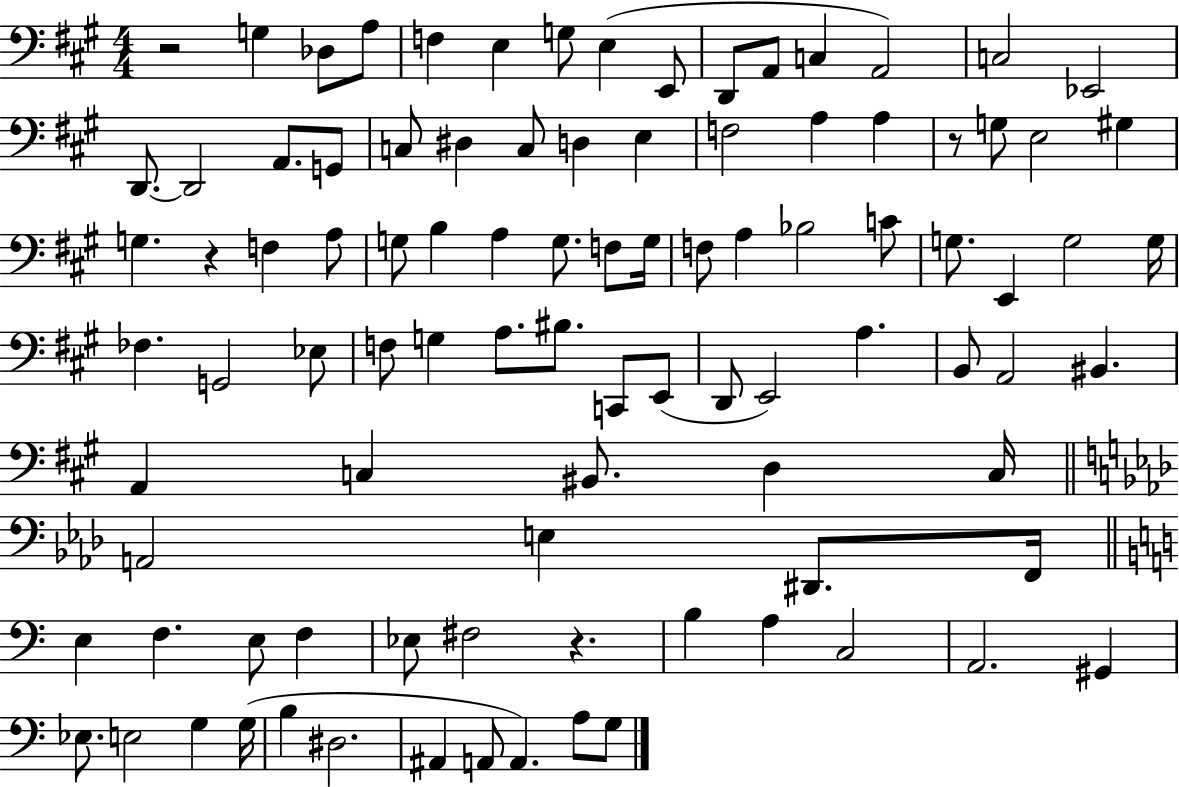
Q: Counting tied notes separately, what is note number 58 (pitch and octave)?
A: A3